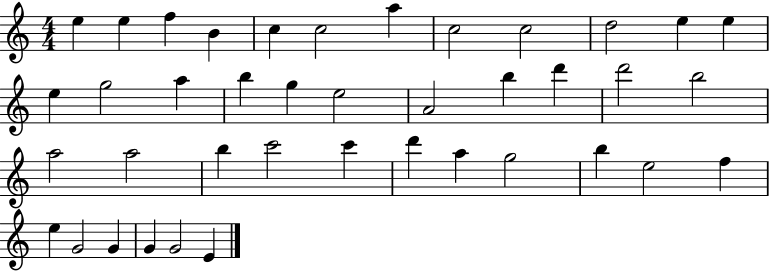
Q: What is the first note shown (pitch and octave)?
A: E5